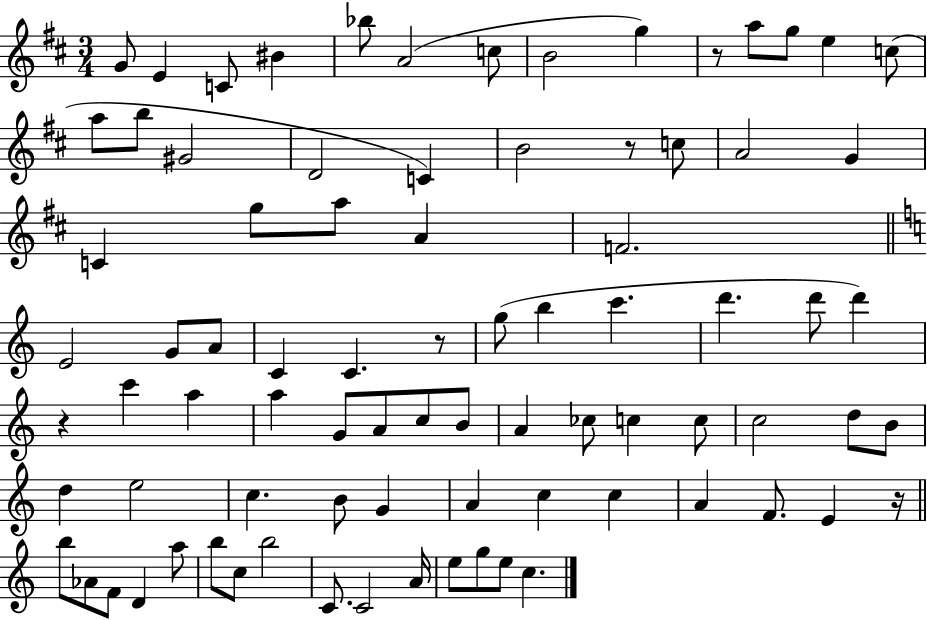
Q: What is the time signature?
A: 3/4